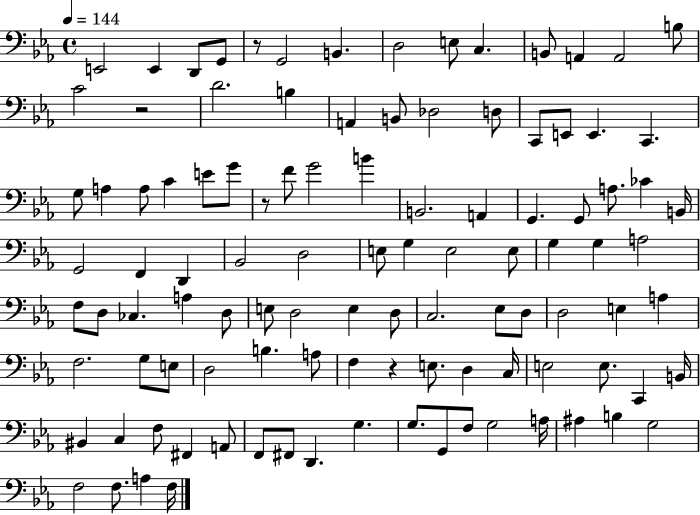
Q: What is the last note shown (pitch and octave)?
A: F3